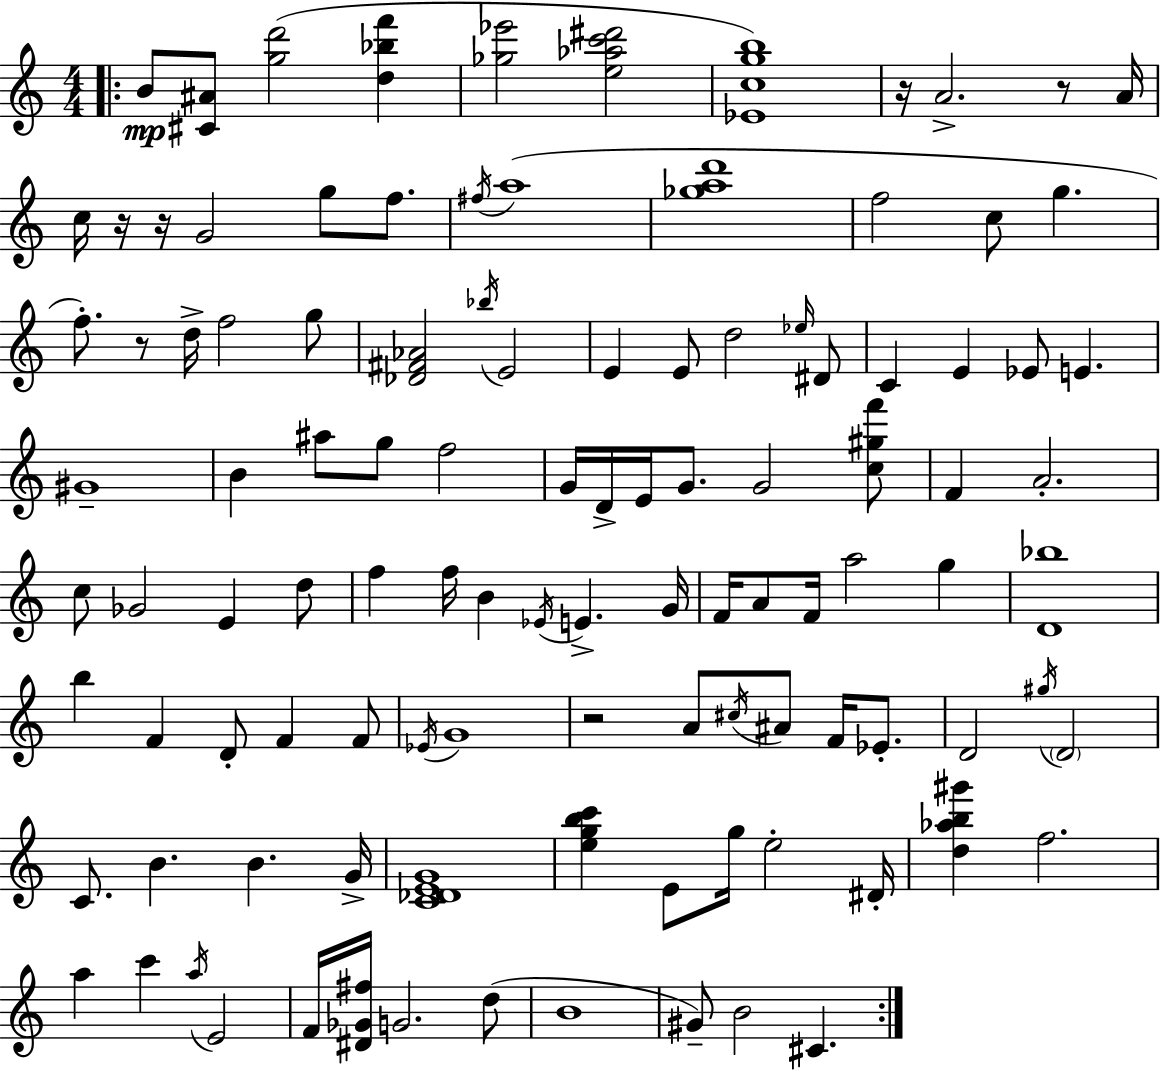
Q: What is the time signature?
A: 4/4